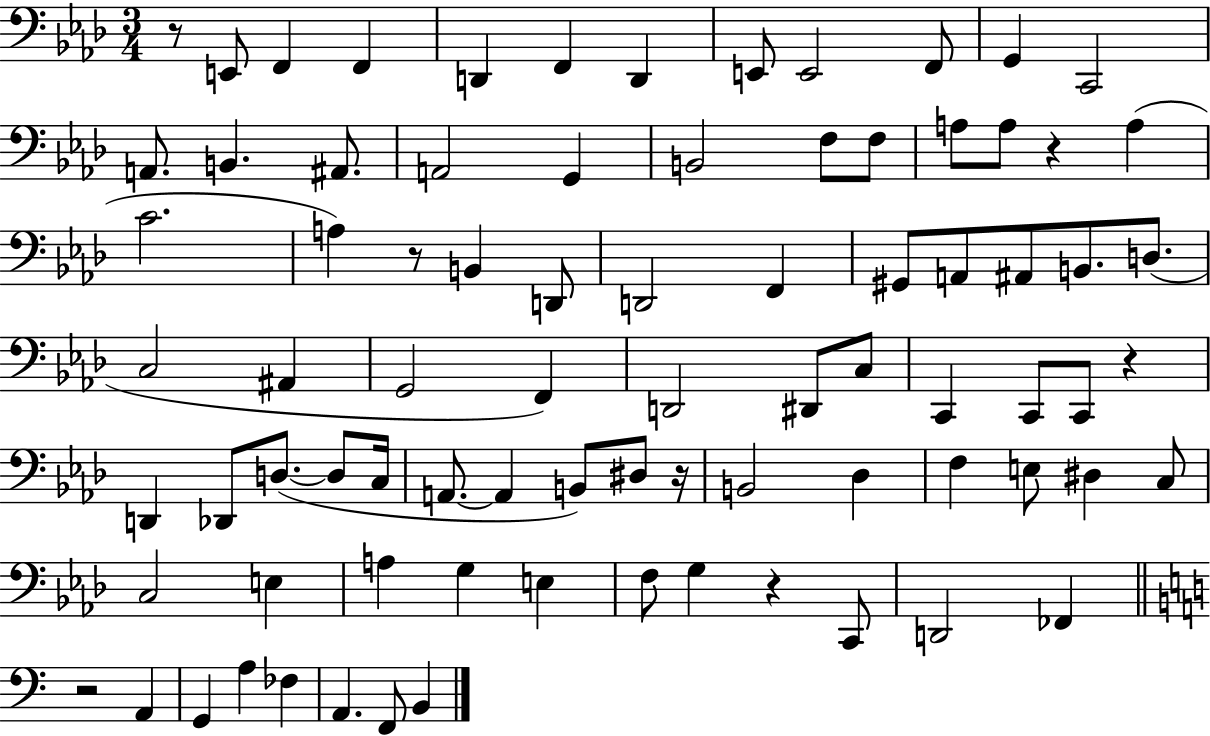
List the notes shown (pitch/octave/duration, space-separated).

R/e E2/e F2/q F2/q D2/q F2/q D2/q E2/e E2/h F2/e G2/q C2/h A2/e. B2/q. A#2/e. A2/h G2/q B2/h F3/e F3/e A3/e A3/e R/q A3/q C4/h. A3/q R/e B2/q D2/e D2/h F2/q G#2/e A2/e A#2/e B2/e. D3/e. C3/h A#2/q G2/h F2/q D2/h D#2/e C3/e C2/q C2/e C2/e R/q D2/q Db2/e D3/e. D3/e C3/s A2/e. A2/q B2/e D#3/e R/s B2/h Db3/q F3/q E3/e D#3/q C3/e C3/h E3/q A3/q G3/q E3/q F3/e G3/q R/q C2/e D2/h Fb2/q R/h A2/q G2/q A3/q Fb3/q A2/q. F2/e B2/q